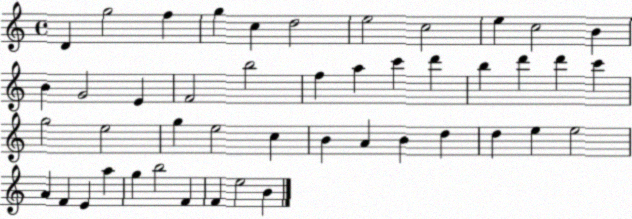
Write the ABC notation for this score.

X:1
T:
M:C
L:1/8
K:C
D2 g4 f2 | g2 c2 d4 | e4 c4 | e2 c4 B2 |
B2 G4 E2 | F4 b4 | f2 a2 c'2 d'2 | b2 d'2 d'2 c'2 |
g4 e4 | g2 e4 c2 | B2 A2 B2 d2 | d2 e2 e4 |
A2 F2 E2 a2 | g2 b4 F2 | F2 e4 B2 |]